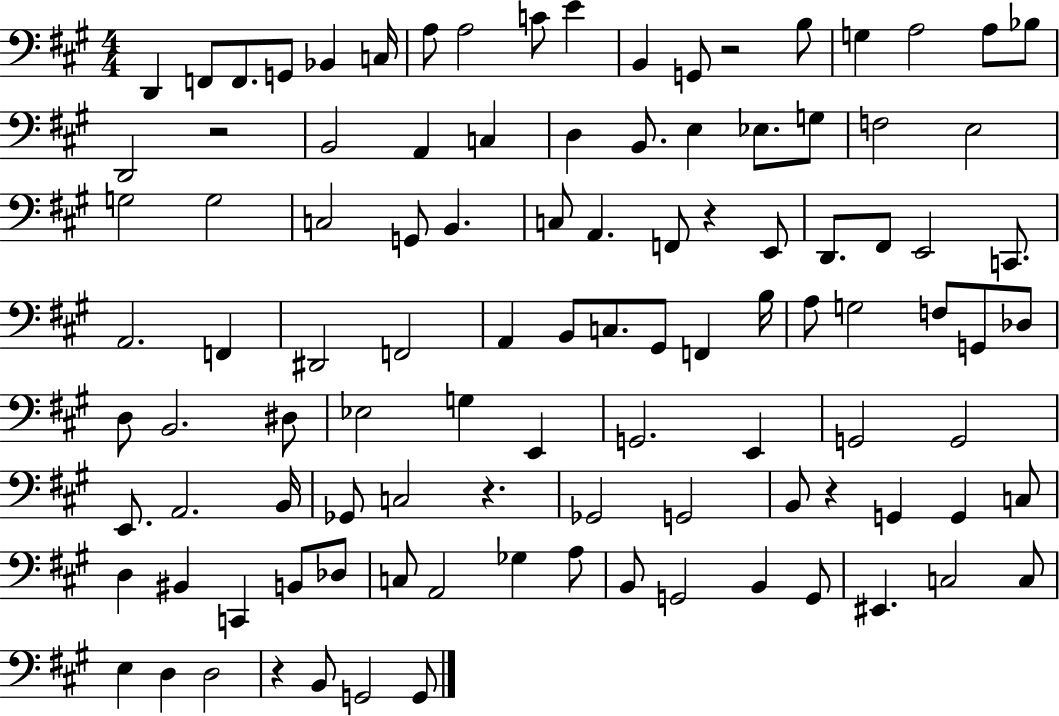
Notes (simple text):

D2/q F2/e F2/e. G2/e Bb2/q C3/s A3/e A3/h C4/e E4/q B2/q G2/e R/h B3/e G3/q A3/h A3/e Bb3/e D2/h R/h B2/h A2/q C3/q D3/q B2/e. E3/q Eb3/e. G3/e F3/h E3/h G3/h G3/h C3/h G2/e B2/q. C3/e A2/q. F2/e R/q E2/e D2/e. F#2/e E2/h C2/e. A2/h. F2/q D#2/h F2/h A2/q B2/e C3/e. G#2/e F2/q B3/s A3/e G3/h F3/e G2/e Db3/e D3/e B2/h. D#3/e Eb3/h G3/q E2/q G2/h. E2/q G2/h G2/h E2/e. A2/h. B2/s Gb2/e C3/h R/q. Gb2/h G2/h B2/e R/q G2/q G2/q C3/e D3/q B#2/q C2/q B2/e Db3/e C3/e A2/h Gb3/q A3/e B2/e G2/h B2/q G2/e E#2/q. C3/h C3/e E3/q D3/q D3/h R/q B2/e G2/h G2/e